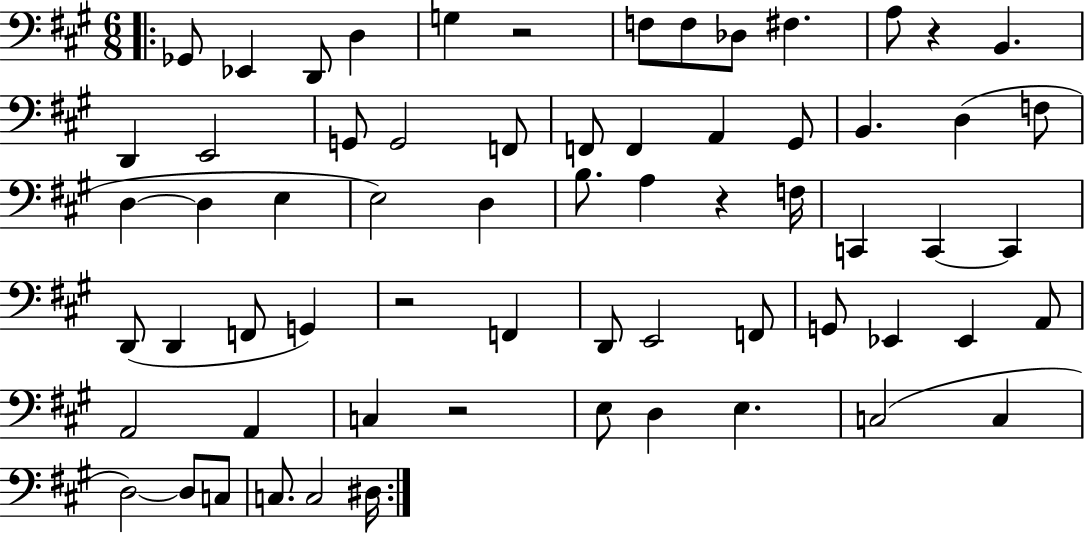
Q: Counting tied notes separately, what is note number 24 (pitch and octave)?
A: D3